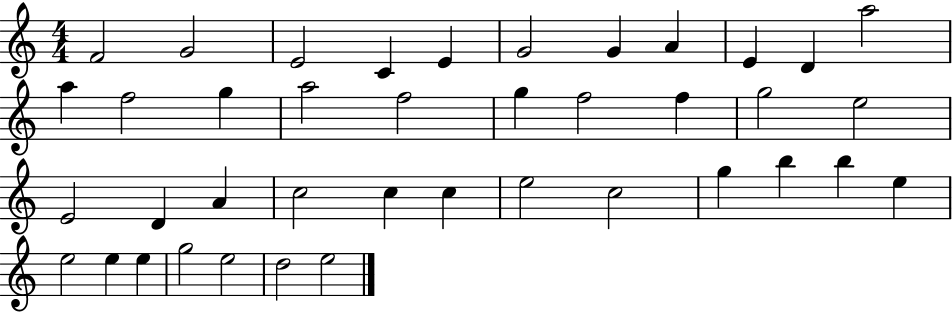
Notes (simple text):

F4/h G4/h E4/h C4/q E4/q G4/h G4/q A4/q E4/q D4/q A5/h A5/q F5/h G5/q A5/h F5/h G5/q F5/h F5/q G5/h E5/h E4/h D4/q A4/q C5/h C5/q C5/q E5/h C5/h G5/q B5/q B5/q E5/q E5/h E5/q E5/q G5/h E5/h D5/h E5/h